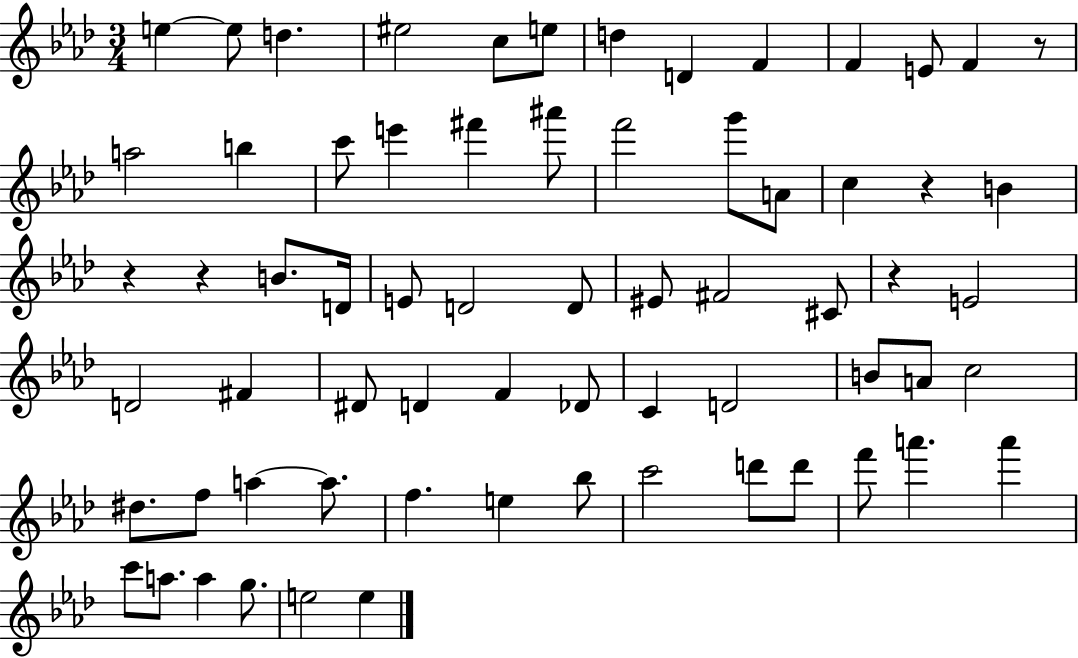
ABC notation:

X:1
T:
M:3/4
L:1/8
K:Ab
=e2- =e =d3 | ^e4 c =e | =d2 =D2 F2 | F2 =E F2 z |
=a4 =b2 | c' =e'2 ^f'2 ^a' | f'4 g' =A | c2 z2 =B2 |
z2 z2 =B3/2 =D/2 | =E =D4 =D | ^E ^F4 ^C | z2 =E4 |
=D4 ^F2 | ^D =D2 F2 _D | C2 =D4 | =B =A c4 |
^d3/2 f =a2- =a3/2 | f3 =e2 b | c'4 =d' =d' | f' =a'3 =a'2 |
c' =a3/2 =a2 g3/2 | =e4 =e2 |]